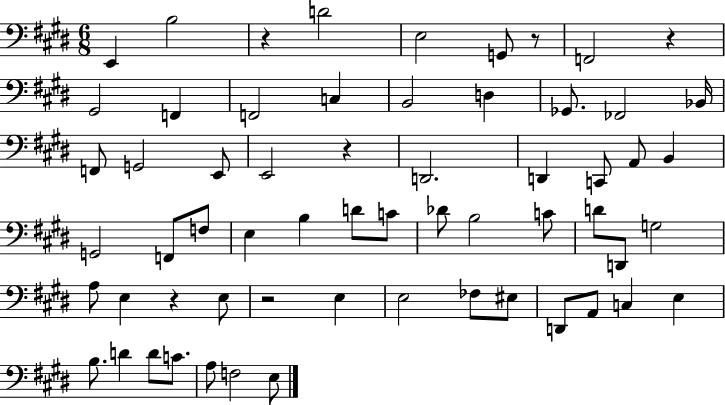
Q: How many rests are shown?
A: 6